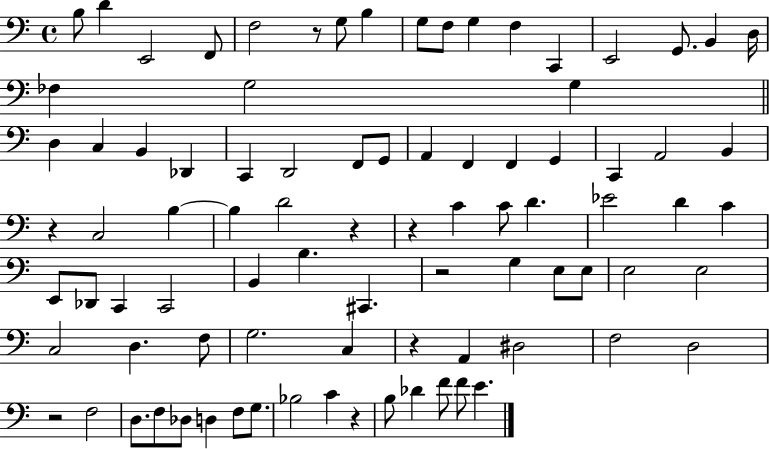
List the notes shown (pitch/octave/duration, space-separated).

B3/e D4/q E2/h F2/e F3/h R/e G3/e B3/q G3/e F3/e G3/q F3/q C2/q E2/h G2/e. B2/q D3/s Fb3/q G3/h G3/q D3/q C3/q B2/q Db2/q C2/q D2/h F2/e G2/e A2/q F2/q F2/q G2/q C2/q A2/h B2/q R/q C3/h B3/q B3/q D4/h R/q R/q C4/q C4/e D4/q. Eb4/h D4/q C4/q E2/e Db2/e C2/q C2/h B2/q B3/q. C#2/q. R/h G3/q E3/e E3/e E3/h E3/h C3/h D3/q. F3/e G3/h. C3/q R/q A2/q D#3/h F3/h D3/h R/h F3/h D3/e. F3/e Db3/e D3/q F3/e G3/e. Bb3/h C4/q R/q B3/e Db4/q F4/e F4/e E4/q.